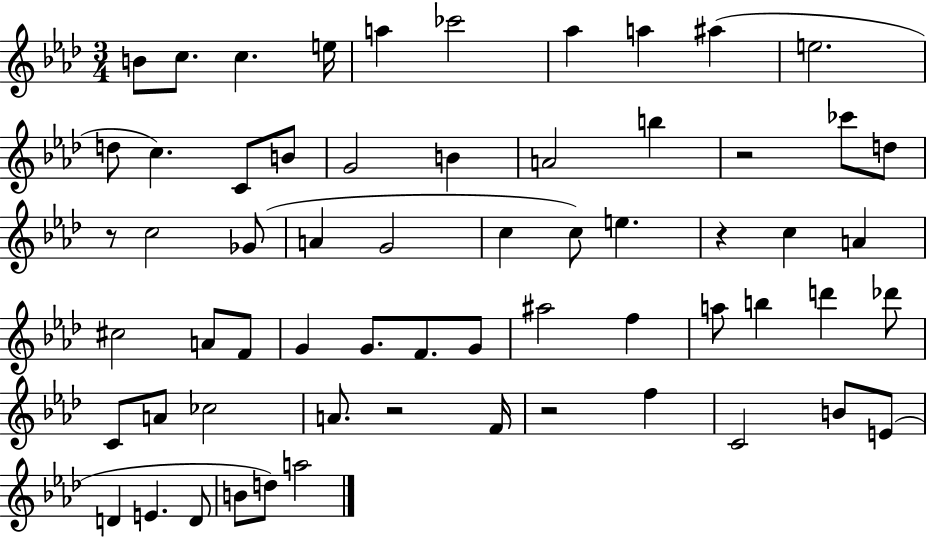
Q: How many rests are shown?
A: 5